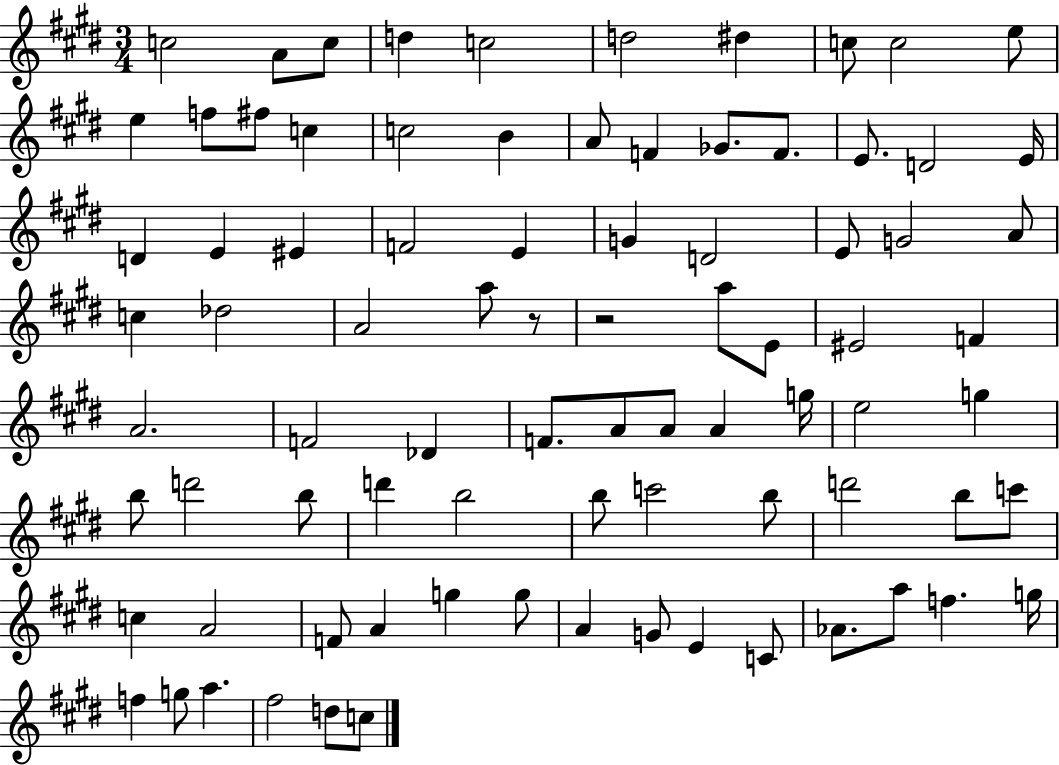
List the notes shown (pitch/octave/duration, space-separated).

C5/h A4/e C5/e D5/q C5/h D5/h D#5/q C5/e C5/h E5/e E5/q F5/e F#5/e C5/q C5/h B4/q A4/e F4/q Gb4/e. F4/e. E4/e. D4/h E4/s D4/q E4/q E#4/q F4/h E4/q G4/q D4/h E4/e G4/h A4/e C5/q Db5/h A4/h A5/e R/e R/h A5/e E4/e E#4/h F4/q A4/h. F4/h Db4/q F4/e. A4/e A4/e A4/q G5/s E5/h G5/q B5/e D6/h B5/e D6/q B5/h B5/e C6/h B5/e D6/h B5/e C6/e C5/q A4/h F4/e A4/q G5/q G5/e A4/q G4/e E4/q C4/e Ab4/e. A5/e F5/q. G5/s F5/q G5/e A5/q. F#5/h D5/e C5/e